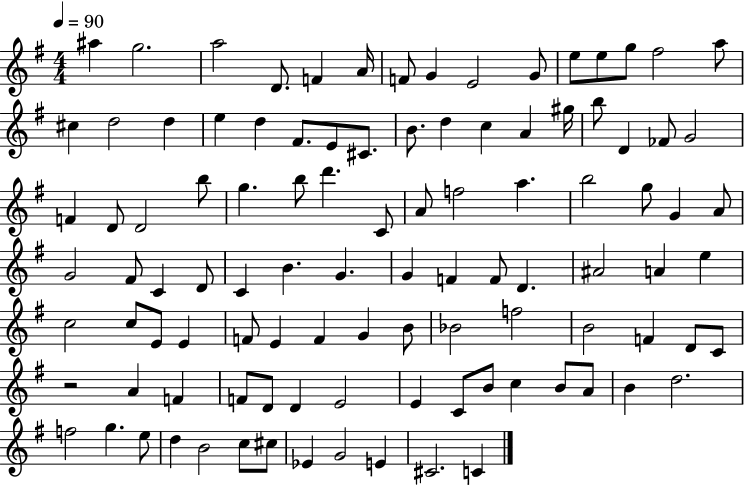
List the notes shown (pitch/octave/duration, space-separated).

A#5/q G5/h. A5/h D4/e. F4/q A4/s F4/e G4/q E4/h G4/e E5/e E5/e G5/e F#5/h A5/e C#5/q D5/h D5/q E5/q D5/q F#4/e. E4/e C#4/e. B4/e. D5/q C5/q A4/q G#5/s B5/e D4/q Fb4/e G4/h F4/q D4/e D4/h B5/e G5/q. B5/e D6/q. C4/e A4/e F5/h A5/q. B5/h G5/e G4/q A4/e G4/h F#4/e C4/q D4/e C4/q B4/q. G4/q. G4/q F4/q F4/e D4/q. A#4/h A4/q E5/q C5/h C5/e E4/e E4/q F4/e E4/q F4/q G4/q B4/e Bb4/h F5/h B4/h F4/q D4/e C4/e R/h A4/q F4/q F4/e D4/e D4/q E4/h E4/q C4/e B4/e C5/q B4/e A4/e B4/q D5/h. F5/h G5/q. E5/e D5/q B4/h C5/e C#5/e Eb4/q G4/h E4/q C#4/h. C4/q